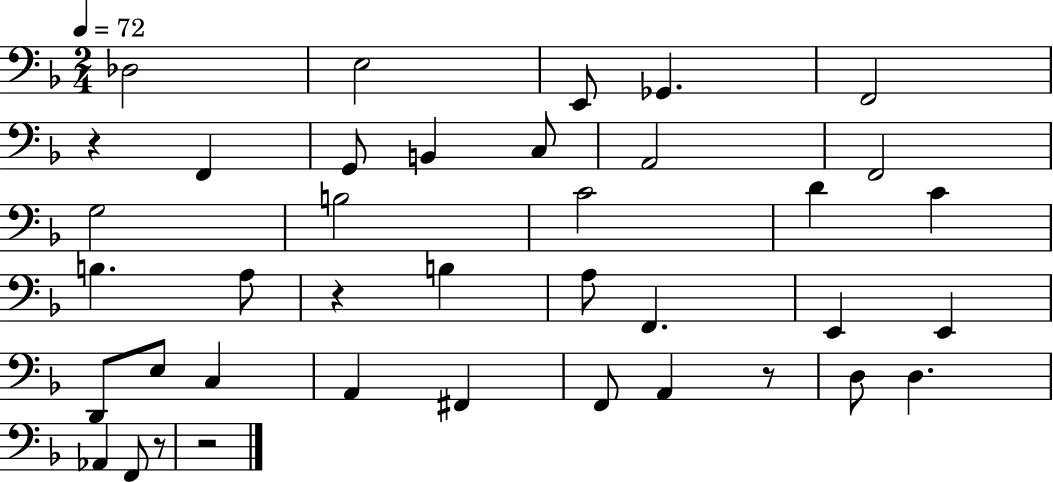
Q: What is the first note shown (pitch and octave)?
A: Db3